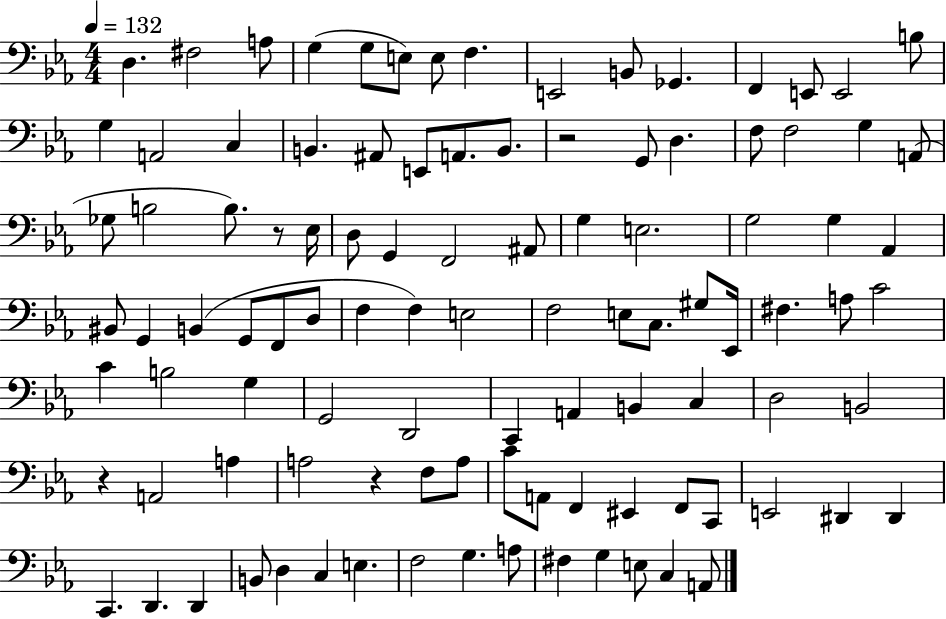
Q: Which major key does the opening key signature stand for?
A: Eb major